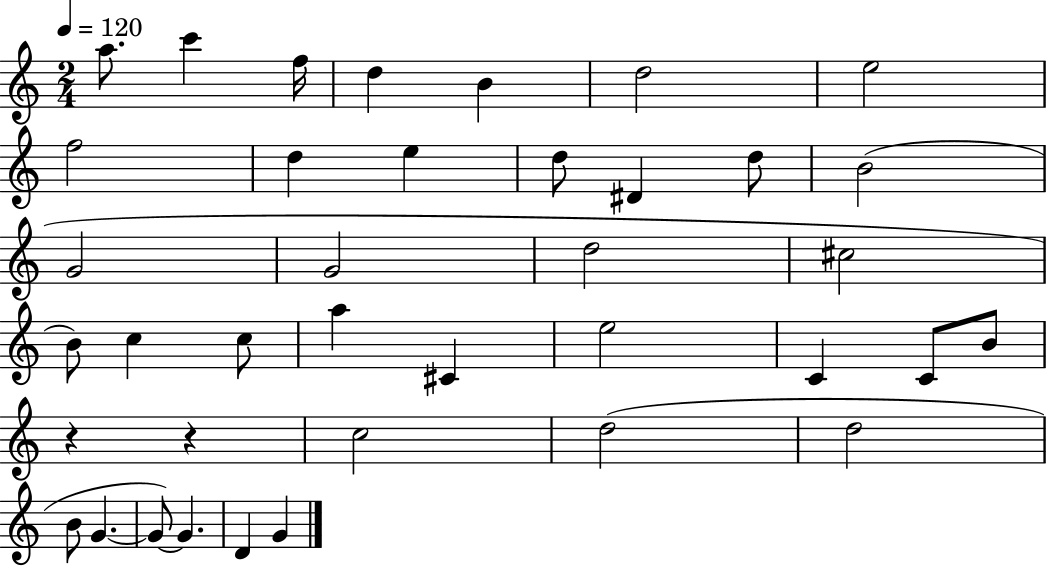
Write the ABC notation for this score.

X:1
T:
M:2/4
L:1/8
Q:1/4=120
K:C
a3/2 c'2 f/2 | d2 B2 | d4 | e4 |
f4 | d2 e2 | d ^D2 =d | (B4 |
G4 | G4 | d4 | ^c4 |
B) c2 c | a2 ^C2 | e4 | C2 C B |
z2 z2 | c4 | (d4 | d4 |
B G3- | G-) G3 | D2 G2 |]